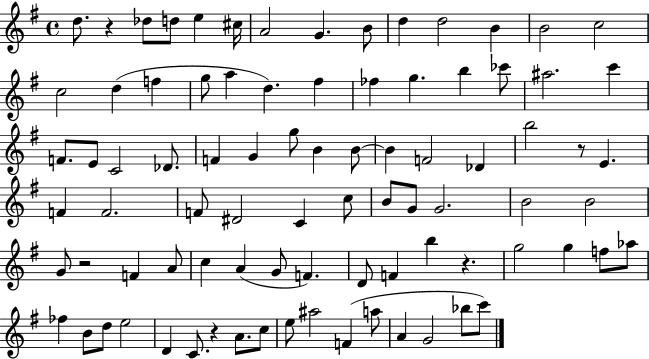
D5/e. R/q Db5/e D5/e E5/q C#5/s A4/h G4/q. B4/e D5/q D5/h B4/q B4/h C5/h C5/h D5/q F5/q G5/e A5/q D5/q. F#5/q Fb5/q G5/q. B5/q Cb6/e A#5/h. C6/q F4/e. E4/e C4/h Db4/e. F4/q G4/q G5/e B4/q B4/e B4/q F4/h Db4/q B5/h R/e E4/q. F4/q F4/h. F4/e D#4/h C4/q C5/e B4/e G4/e G4/h. B4/h B4/h G4/e R/h F4/q A4/e C5/q A4/q G4/e F4/q. D4/e F4/q B5/q R/q. G5/h G5/q F5/e Ab5/e Fb5/q B4/e D5/e E5/h D4/q C4/e. R/q A4/e. C5/e E5/e A#5/h F4/q A5/e A4/q G4/h Bb5/e C6/e